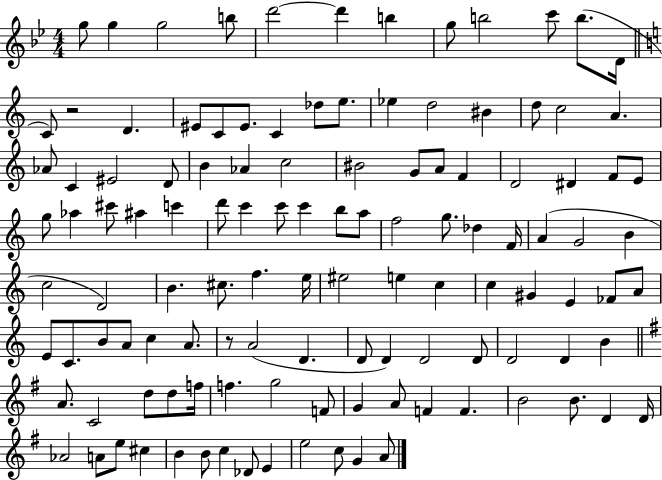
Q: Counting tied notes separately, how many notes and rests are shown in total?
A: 119